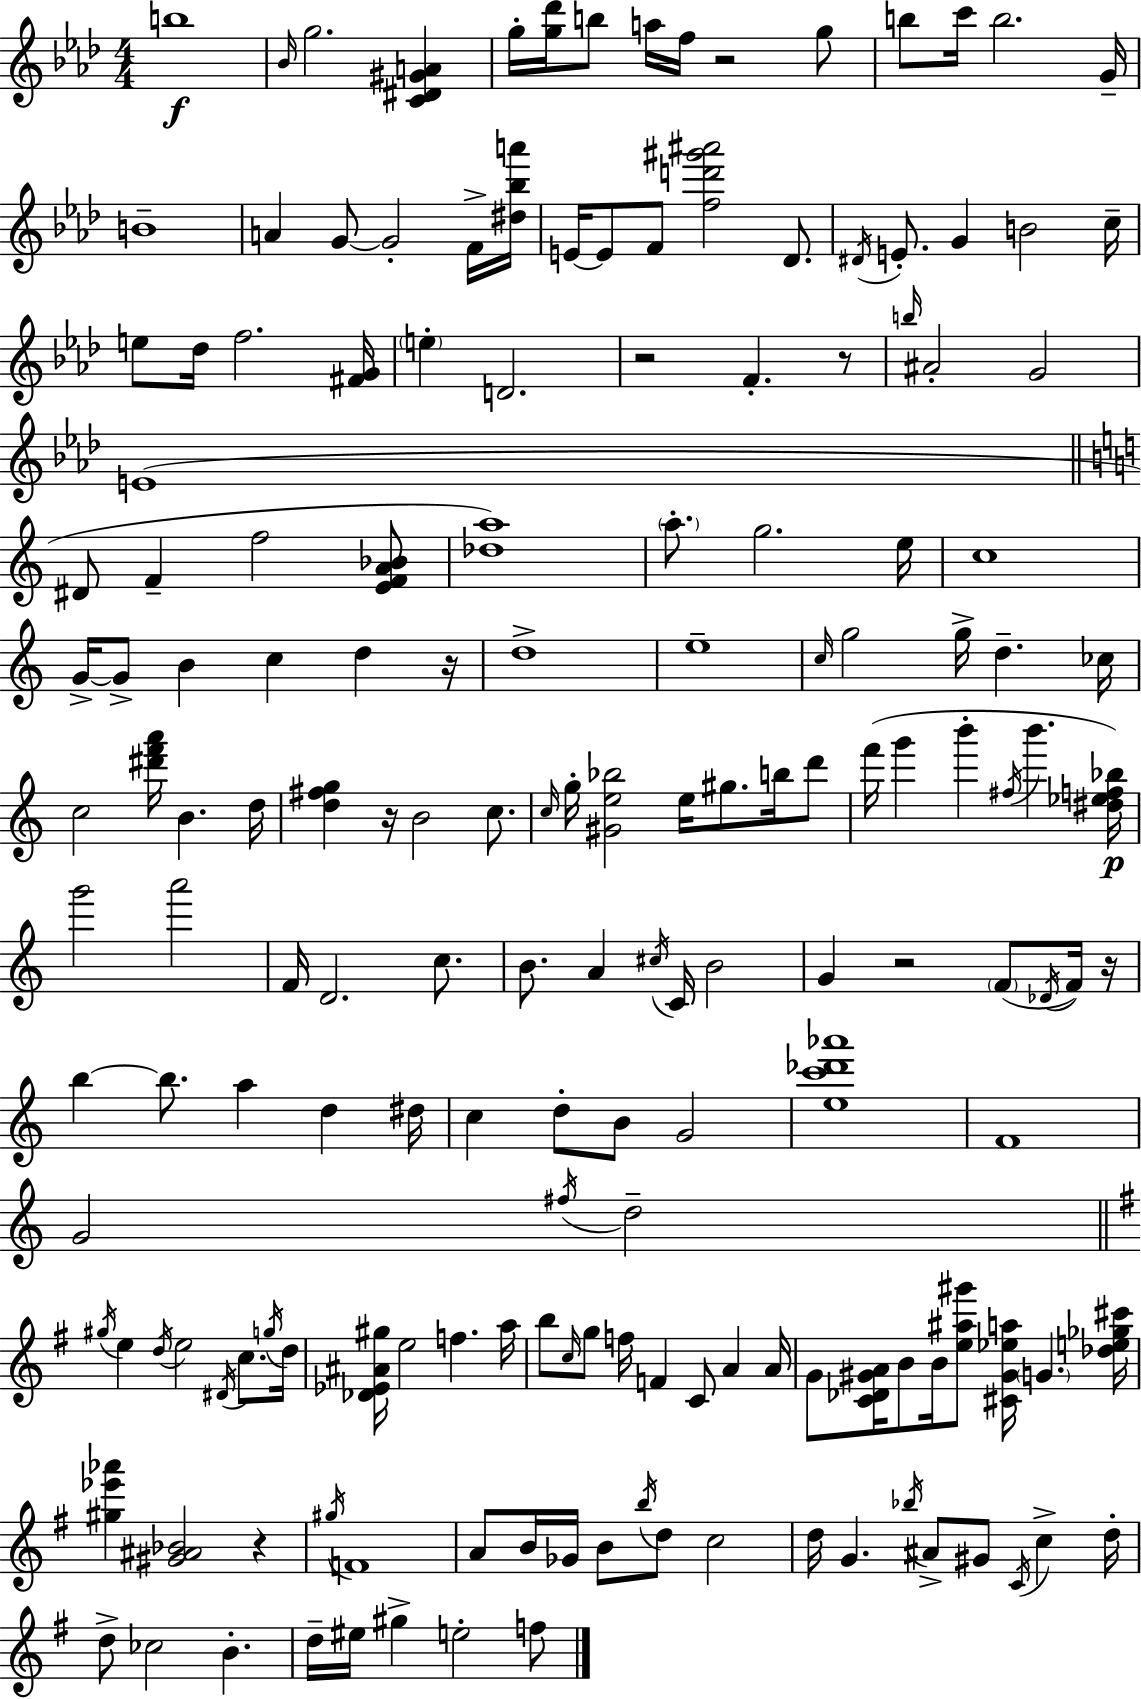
B5/w {Bb4/s} G5/h. [C4,D#4,G#4,A4]/q G5/s [G5,Db6]/s B5/e A5/s F5/s R/h G5/e B5/e C6/s B5/h. G4/s B4/w A4/q G4/e G4/h F4/s [D#5,Bb5,A6]/s E4/s E4/e F4/e [F5,D6,G#6,A#6]/h Db4/e. {D#4/s} E4/e. G4/q B4/h C5/s E5/e Db5/s F5/h. [F#4,G4]/s E5/q D4/h. R/h F4/q. R/e {B5/s} A#4/h G4/h E4/w D#4/e F4/q F5/h [E4,F4,A4,Bb4]/e [Db5,A5]/w A5/e. G5/h. E5/s C5/w G4/s G4/e B4/q C5/q D5/q R/s D5/w E5/w {C5/s} G5/h G5/s D5/q. Cb5/s C5/h [D#6,F6,A6]/s B4/q. D5/s [D5,F#5,G5]/q R/s B4/h C5/e. {C5/s} G5/s [G#4,E5,Bb5]/h E5/s G#5/e. B5/s D6/e F6/s G6/q B6/q {F#5/s} B6/q. [D#5,Eb5,F5,Bb5]/s G6/h A6/h F4/s D4/h. C5/e. B4/e. A4/q {C#5/s} C4/s B4/h G4/q R/h F4/e {Db4/s} F4/s R/s B5/q B5/e. A5/q D5/q D#5/s C5/q D5/e B4/e G4/h [E5,C6,Db6,Ab6]/w F4/w G4/h {F#5/s} D5/h {G#5/s} E5/q {D5/s} E5/h {D#4/s} C5/e. {G5/s} D5/s [Db4,Eb4,A#4,G#5]/s E5/h F5/q. A5/s B5/e {C5/s} G5/e F5/s F4/q C4/e A4/q A4/s G4/e [C4,Db4,G#4,A4]/s B4/e B4/s [E5,A#5,G#6]/e [C#4,G#4,Eb5,A5]/s G4/q. [Db5,E5,Gb5,C#6]/s [G#5,Eb6,Ab6]/q [G#4,A#4,Bb4]/h R/q {G#5/s} F4/w A4/e B4/s Gb4/s B4/e {B5/s} D5/e C5/h D5/s G4/q. {Bb5/s} A#4/e G#4/e {C4/s} C5/q D5/s D5/e Cb5/h B4/q. D5/s E#5/s G#5/q E5/h F5/e